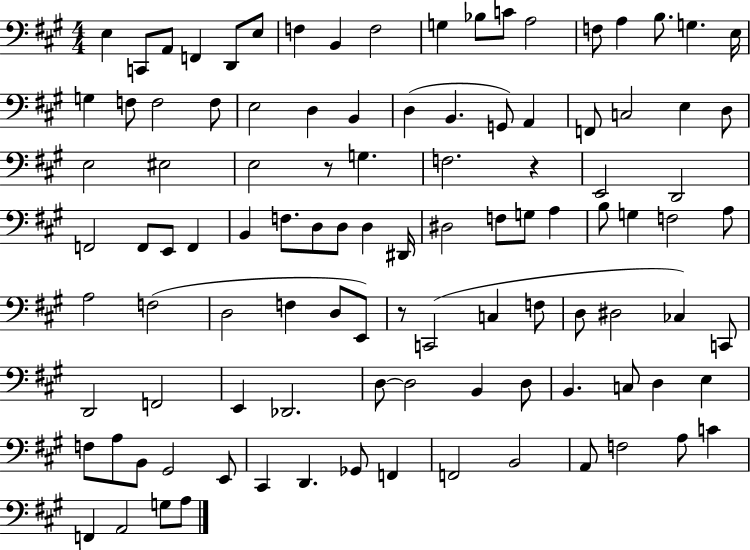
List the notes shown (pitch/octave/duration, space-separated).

E3/q C2/e A2/e F2/q D2/e E3/e F3/q B2/q F3/h G3/q Bb3/e C4/e A3/h F3/e A3/q B3/e. G3/q. E3/s G3/q F3/e F3/h F3/e E3/h D3/q B2/q D3/q B2/q. G2/e A2/q F2/e C3/h E3/q D3/e E3/h E#3/h E3/h R/e G3/q. F3/h. R/q E2/h D2/h F2/h F2/e E2/e F2/q B2/q F3/e. D3/e D3/e D3/q D#2/s D#3/h F3/e G3/e A3/q B3/e G3/q F3/h A3/e A3/h F3/h D3/h F3/q D3/e E2/e R/e C2/h C3/q F3/e D3/e D#3/h Cb3/q C2/e D2/h F2/h E2/q Db2/h. D3/e D3/h B2/q D3/e B2/q. C3/e D3/q E3/q F3/e A3/e B2/e G#2/h E2/e C#2/q D2/q. Gb2/e F2/q F2/h B2/h A2/e F3/h A3/e C4/q F2/q A2/h G3/e A3/e